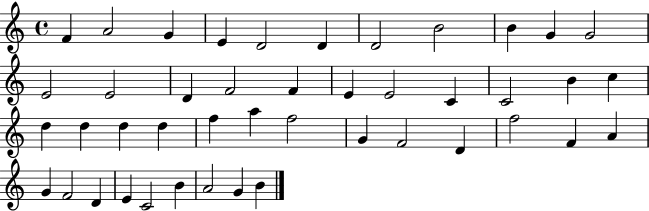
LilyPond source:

{
  \clef treble
  \time 4/4
  \defaultTimeSignature
  \key c \major
  f'4 a'2 g'4 | e'4 d'2 d'4 | d'2 b'2 | b'4 g'4 g'2 | \break e'2 e'2 | d'4 f'2 f'4 | e'4 e'2 c'4 | c'2 b'4 c''4 | \break d''4 d''4 d''4 d''4 | f''4 a''4 f''2 | g'4 f'2 d'4 | f''2 f'4 a'4 | \break g'4 f'2 d'4 | e'4 c'2 b'4 | a'2 g'4 b'4 | \bar "|."
}